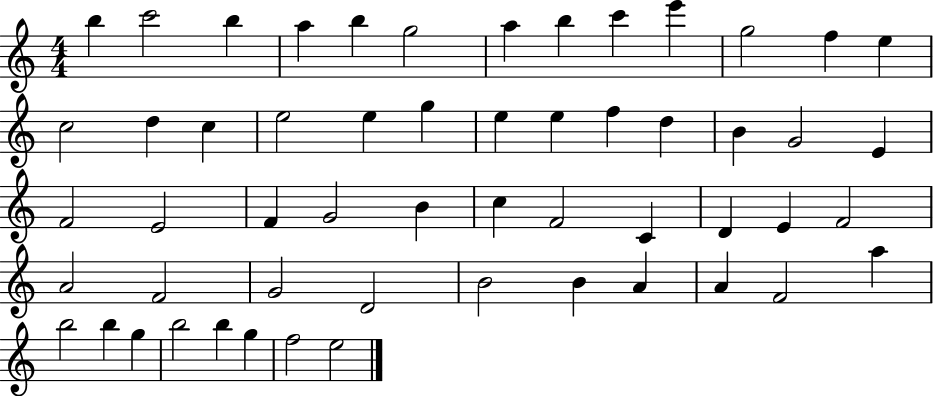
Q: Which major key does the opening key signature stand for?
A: C major